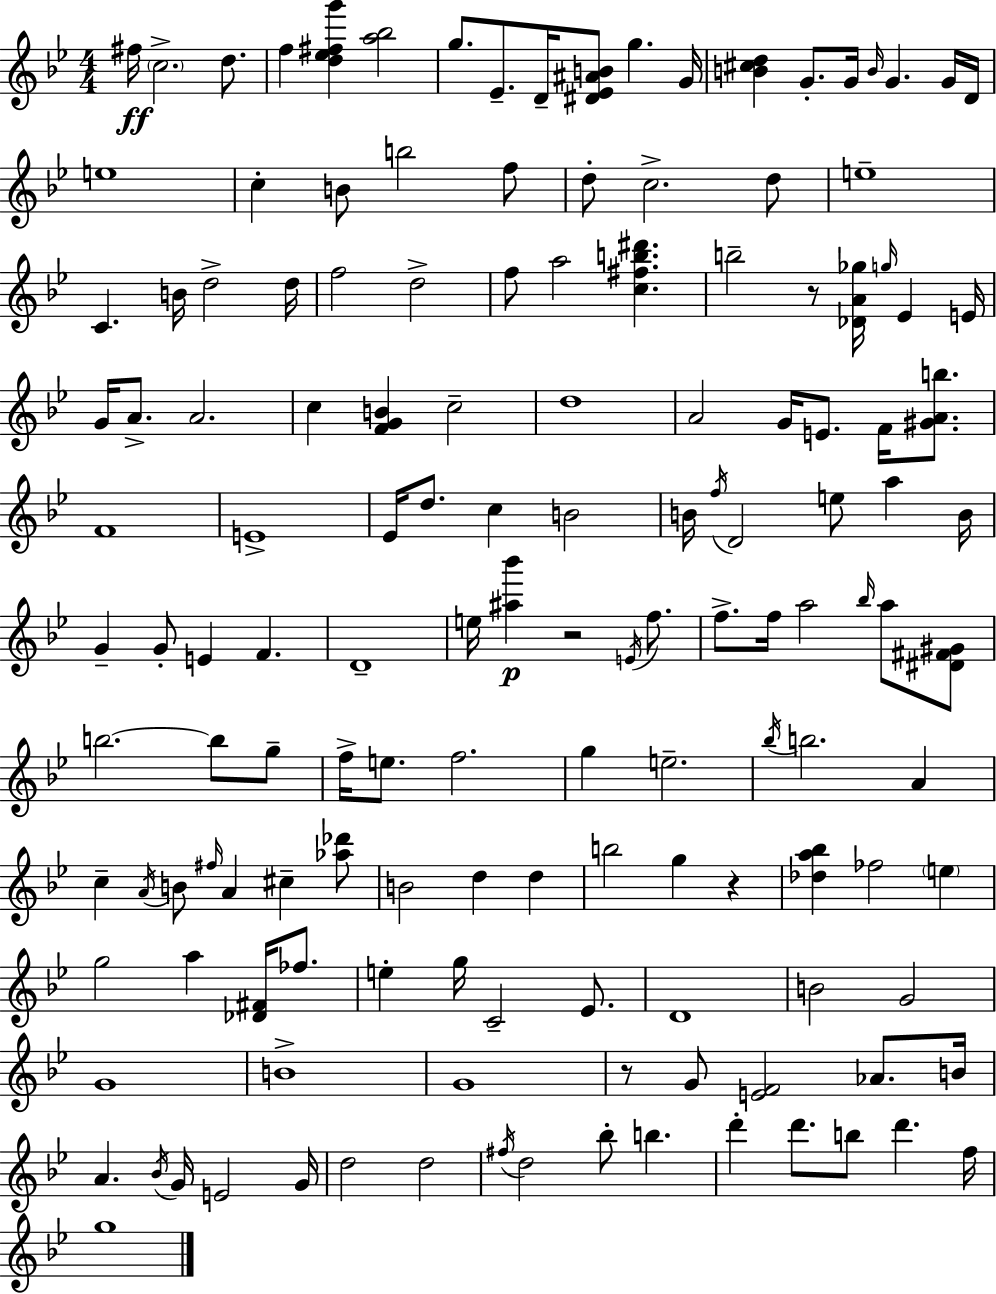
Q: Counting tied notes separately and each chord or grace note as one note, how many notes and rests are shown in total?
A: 146